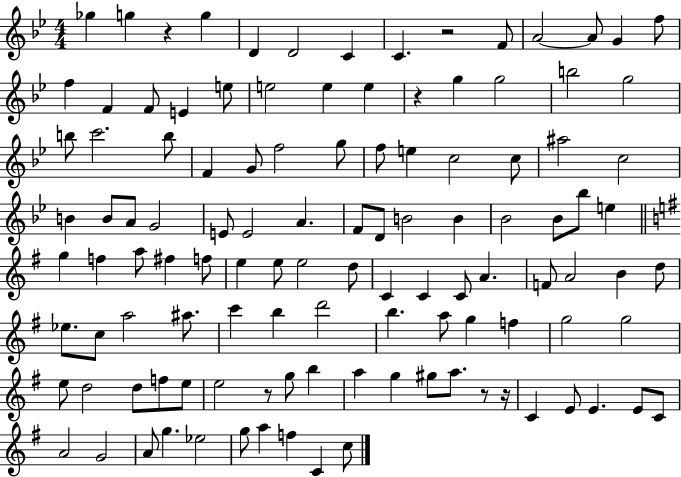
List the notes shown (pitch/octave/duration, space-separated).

Gb5/q G5/q R/q G5/q D4/q D4/h C4/q C4/q. R/h F4/e A4/h A4/e G4/q F5/e F5/q F4/q F4/e E4/q E5/e E5/h E5/q E5/q R/q G5/q G5/h B5/h G5/h B5/e C6/h. B5/e F4/q G4/e F5/h G5/e F5/e E5/q C5/h C5/e A#5/h C5/h B4/q B4/e A4/e G4/h E4/e E4/h A4/q. F4/e D4/e B4/h B4/q Bb4/h Bb4/e Bb5/e E5/q G5/q F5/q A5/e F#5/q F5/e E5/q E5/e E5/h D5/e C4/q C4/q C4/e A4/q. F4/e A4/h B4/q D5/e Eb5/e. C5/e A5/h A#5/e. C6/q B5/q D6/h B5/q. A5/e G5/q F5/q G5/h G5/h E5/e D5/h D5/e F5/e E5/e E5/h R/e G5/e B5/q A5/q G5/q G#5/e A5/e. R/e R/s C4/q E4/e E4/q. E4/e C4/e A4/h G4/h A4/e G5/q. Eb5/h G5/e A5/q F5/q C4/q C5/e